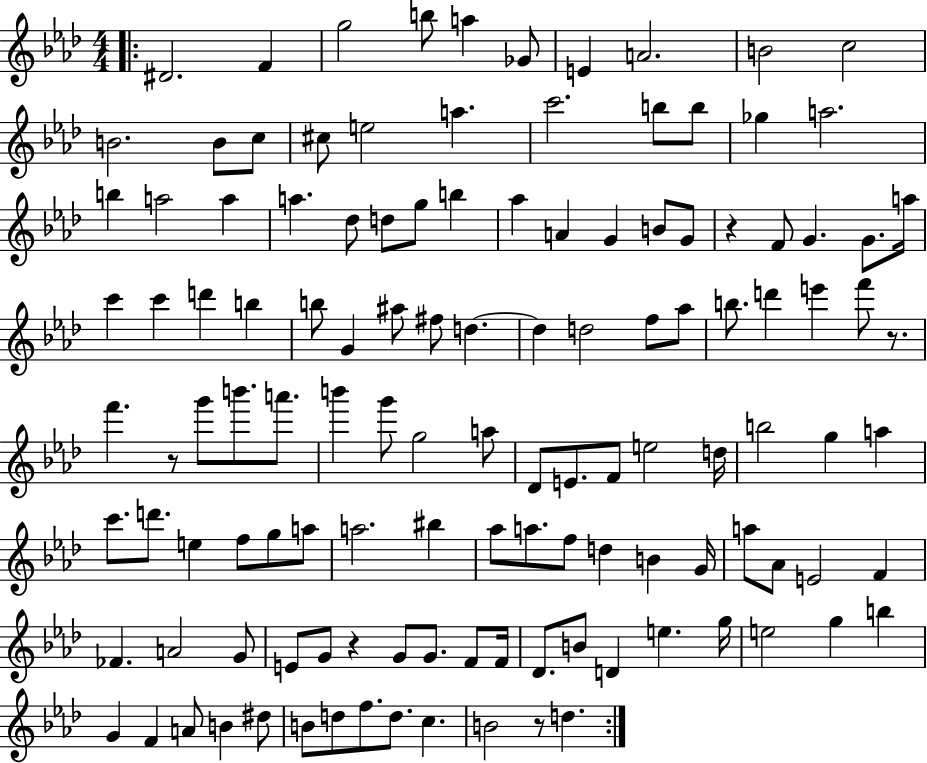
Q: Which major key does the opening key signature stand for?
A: Ab major